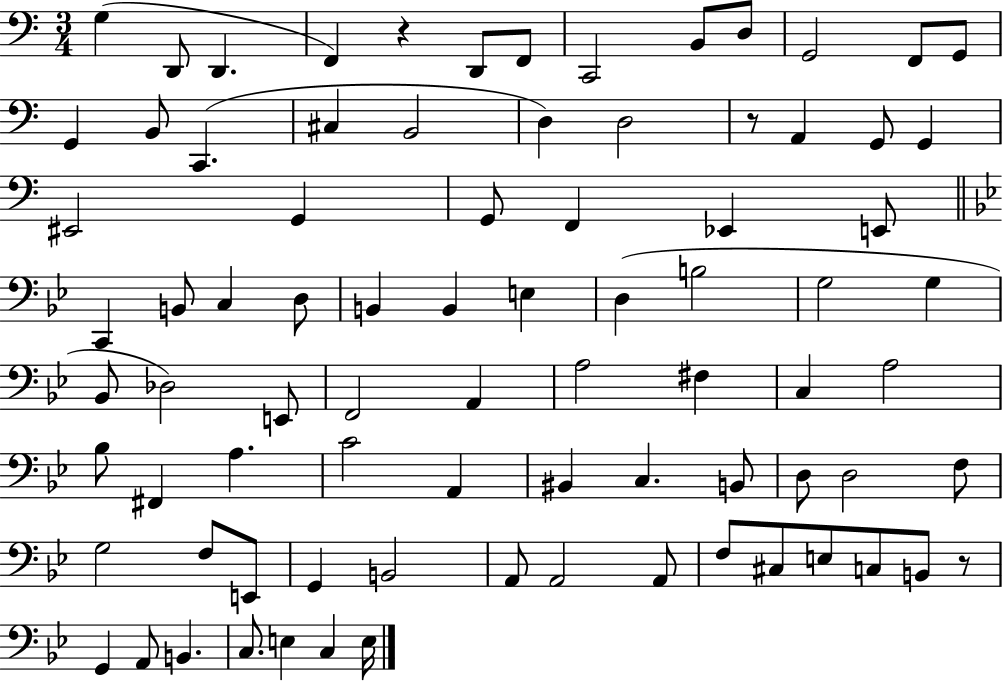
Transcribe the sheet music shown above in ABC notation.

X:1
T:
M:3/4
L:1/8
K:C clef=bass
(G,2 D,, D,,3 | F,,2) z2 D,, F,, | C,,4 B,, D, | G,,4 F,, G,, |
G,,2 B,, (C,,3 | ^C,2 B,,4 | D,2) D,4 | z A,,2 G,, G,,2 |
^E,,4 G,,2 | G,, F,,2 _E,,2 =E,, ||
K:Bb clef=bass
C,,2 =B,, C,2 D, | =B,,2 =B,,2 =E,2 | (D,2 =B,4 | G,4 G,2 |
B,, _D,4) =E,, | F,,4 A,,2 | A,4 ^F,2 | C,2 A,4 |
B, ^F,,2 A,3 | C4 A,,2 | ^B,,2 C,3 =B,, | D, D,4 F, |
G,4 F, =E,, | G,,2 =B,,4 | A,, A,,4 A,, | F, ^C, =E, =C, =B,, z |
G,,2 A,, =B,,3 | C,3/2 =E,2 C,2 =E,/2 |]